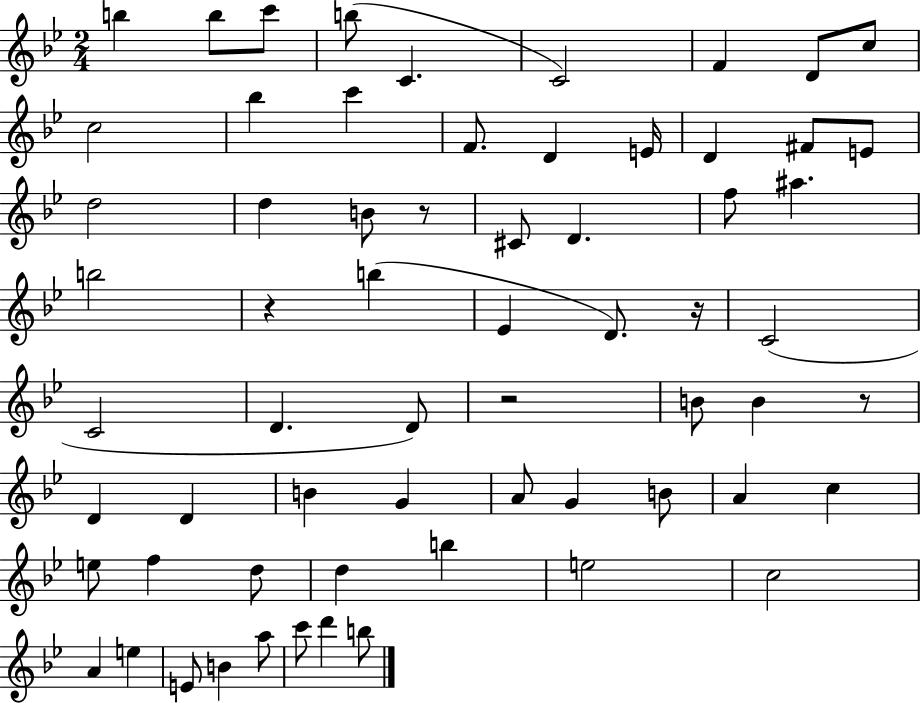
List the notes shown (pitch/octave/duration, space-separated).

B5/q B5/e C6/e B5/e C4/q. C4/h F4/q D4/e C5/e C5/h Bb5/q C6/q F4/e. D4/q E4/s D4/q F#4/e E4/e D5/h D5/q B4/e R/e C#4/e D4/q. F5/e A#5/q. B5/h R/q B5/q Eb4/q D4/e. R/s C4/h C4/h D4/q. D4/e R/h B4/e B4/q R/e D4/q D4/q B4/q G4/q A4/e G4/q B4/e A4/q C5/q E5/e F5/q D5/e D5/q B5/q E5/h C5/h A4/q E5/q E4/e B4/q A5/e C6/e D6/q B5/e